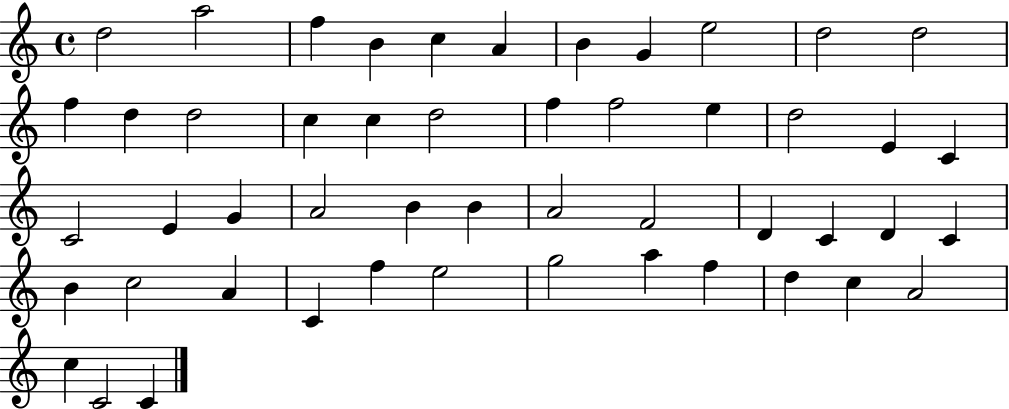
D5/h A5/h F5/q B4/q C5/q A4/q B4/q G4/q E5/h D5/h D5/h F5/q D5/q D5/h C5/q C5/q D5/h F5/q F5/h E5/q D5/h E4/q C4/q C4/h E4/q G4/q A4/h B4/q B4/q A4/h F4/h D4/q C4/q D4/q C4/q B4/q C5/h A4/q C4/q F5/q E5/h G5/h A5/q F5/q D5/q C5/q A4/h C5/q C4/h C4/q